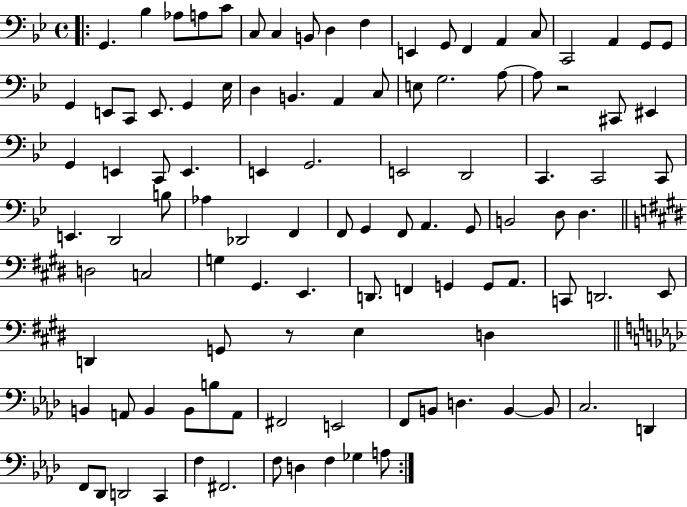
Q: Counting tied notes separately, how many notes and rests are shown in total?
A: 105